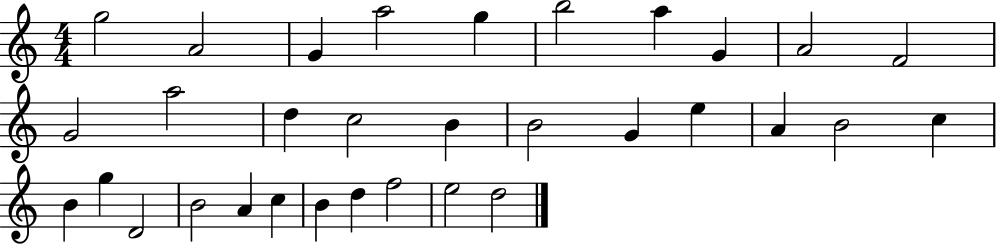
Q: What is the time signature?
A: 4/4